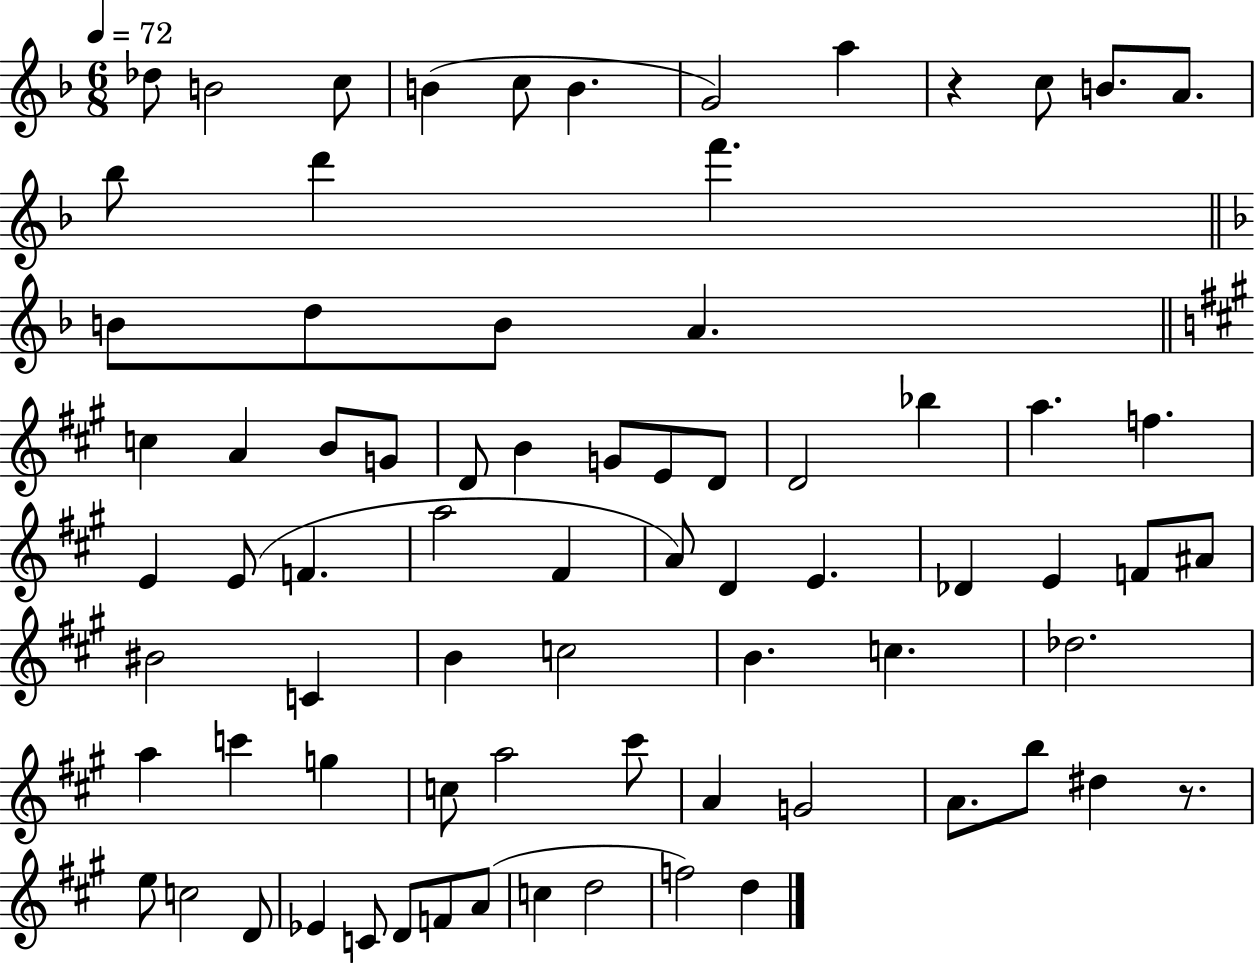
{
  \clef treble
  \numericTimeSignature
  \time 6/8
  \key f \major
  \tempo 4 = 72
  des''8 b'2 c''8 | b'4( c''8 b'4. | g'2) a''4 | r4 c''8 b'8. a'8. | \break bes''8 d'''4 f'''4. | \bar "||" \break \key d \minor b'8 d''8 b'8 a'4. | \bar "||" \break \key a \major c''4 a'4 b'8 g'8 | d'8 b'4 g'8 e'8 d'8 | d'2 bes''4 | a''4. f''4. | \break e'4 e'8( f'4. | a''2 fis'4 | a'8) d'4 e'4. | des'4 e'4 f'8 ais'8 | \break bis'2 c'4 | b'4 c''2 | b'4. c''4. | des''2. | \break a''4 c'''4 g''4 | c''8 a''2 cis'''8 | a'4 g'2 | a'8. b''8 dis''4 r8. | \break e''8 c''2 d'8 | ees'4 c'8 d'8 f'8 a'8( | c''4 d''2 | f''2) d''4 | \break \bar "|."
}